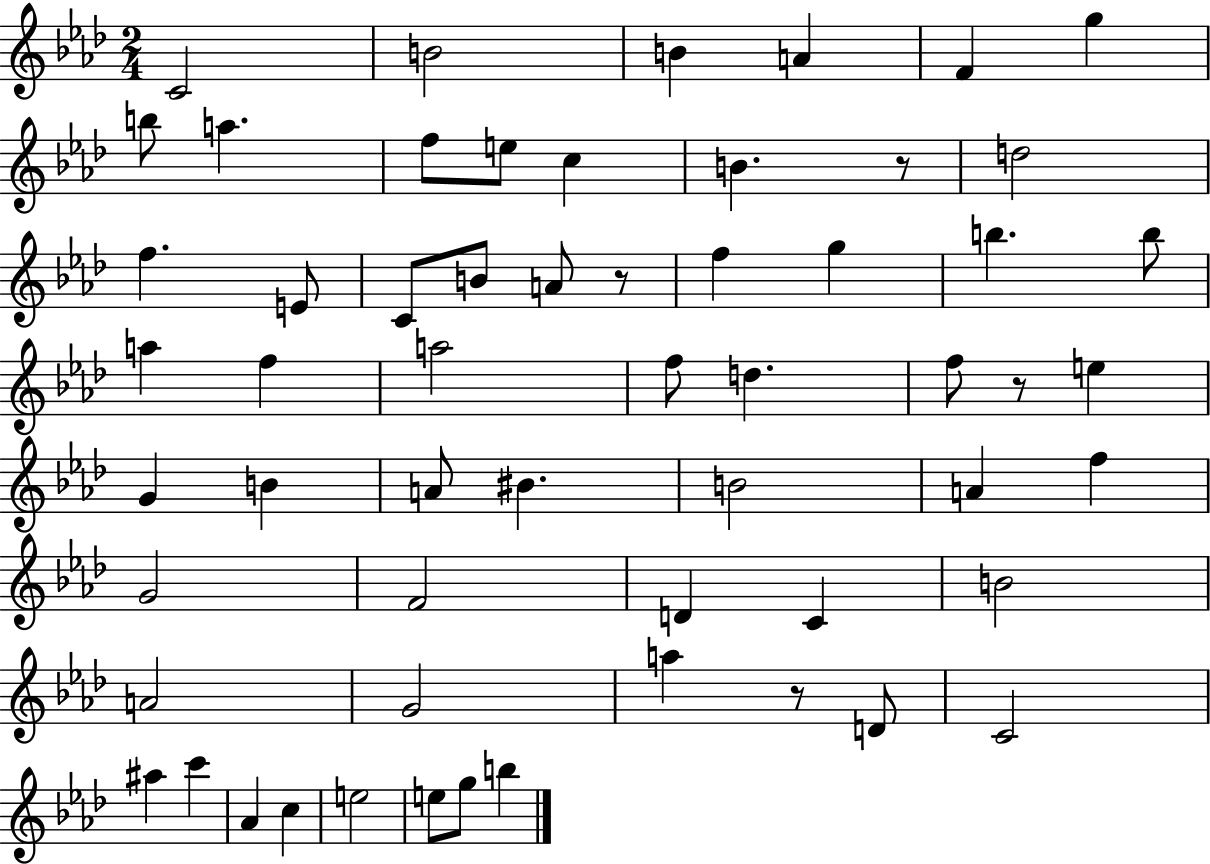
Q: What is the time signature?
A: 2/4